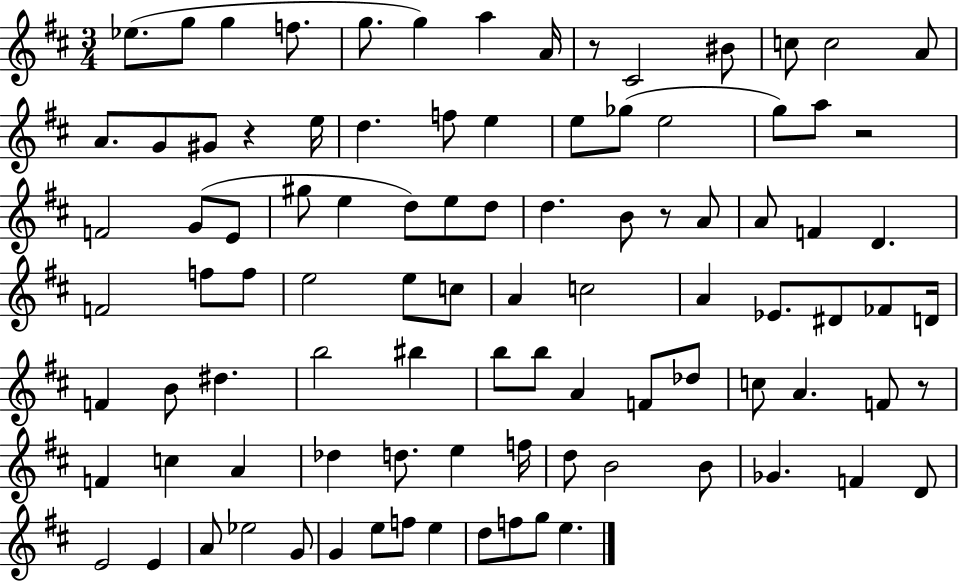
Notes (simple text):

Eb5/e. G5/e G5/q F5/e. G5/e. G5/q A5/q A4/s R/e C#4/h B#4/e C5/e C5/h A4/e A4/e. G4/e G#4/e R/q E5/s D5/q. F5/e E5/q E5/e Gb5/e E5/h G5/e A5/e R/h F4/h G4/e E4/e G#5/e E5/q D5/e E5/e D5/e D5/q. B4/e R/e A4/e A4/e F4/q D4/q. F4/h F5/e F5/e E5/h E5/e C5/e A4/q C5/h A4/q Eb4/e. D#4/e Fb4/e D4/s F4/q B4/e D#5/q. B5/h B#5/q B5/e B5/e A4/q F4/e Db5/e C5/e A4/q. F4/e R/e F4/q C5/q A4/q Db5/q D5/e. E5/q F5/s D5/e B4/h B4/e Gb4/q. F4/q D4/e E4/h E4/q A4/e Eb5/h G4/e G4/q E5/e F5/e E5/q D5/e F5/e G5/e E5/q.